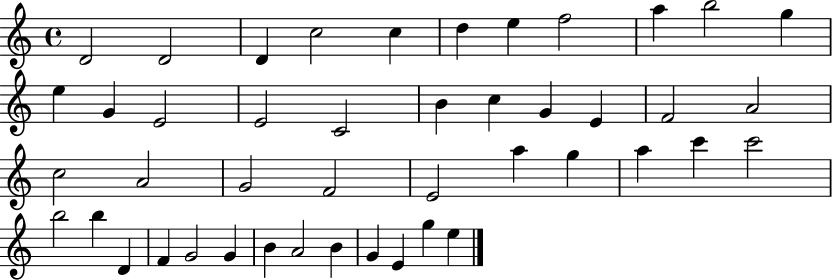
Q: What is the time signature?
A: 4/4